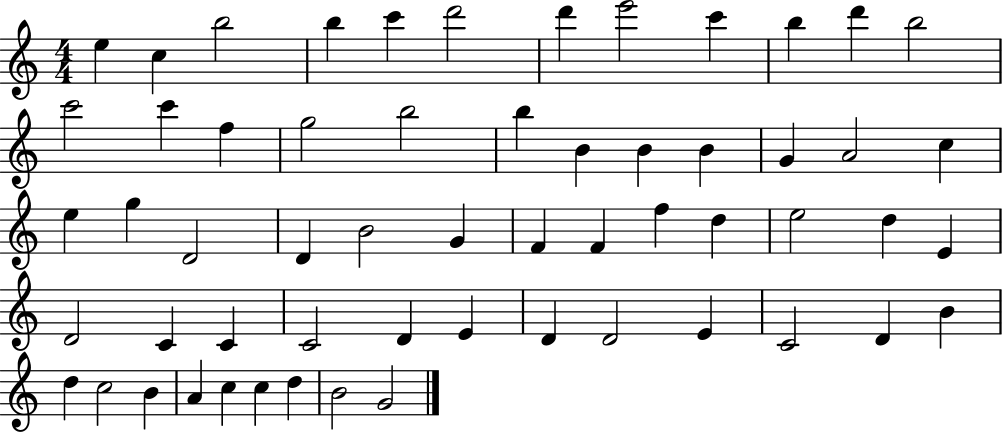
{
  \clef treble
  \numericTimeSignature
  \time 4/4
  \key c \major
  e''4 c''4 b''2 | b''4 c'''4 d'''2 | d'''4 e'''2 c'''4 | b''4 d'''4 b''2 | \break c'''2 c'''4 f''4 | g''2 b''2 | b''4 b'4 b'4 b'4 | g'4 a'2 c''4 | \break e''4 g''4 d'2 | d'4 b'2 g'4 | f'4 f'4 f''4 d''4 | e''2 d''4 e'4 | \break d'2 c'4 c'4 | c'2 d'4 e'4 | d'4 d'2 e'4 | c'2 d'4 b'4 | \break d''4 c''2 b'4 | a'4 c''4 c''4 d''4 | b'2 g'2 | \bar "|."
}